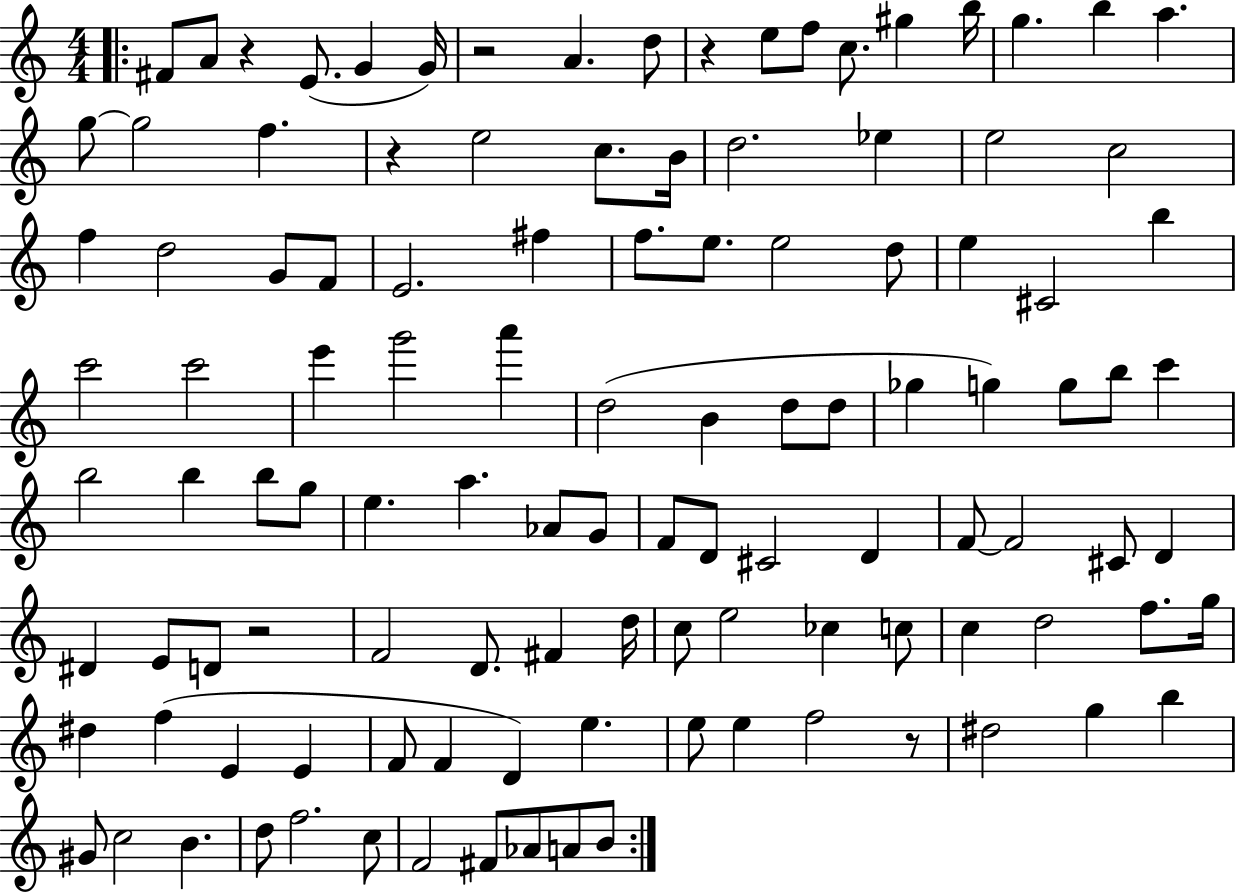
F#4/e A4/e R/q E4/e. G4/q G4/s R/h A4/q. D5/e R/q E5/e F5/e C5/e. G#5/q B5/s G5/q. B5/q A5/q. G5/e G5/h F5/q. R/q E5/h C5/e. B4/s D5/h. Eb5/q E5/h C5/h F5/q D5/h G4/e F4/e E4/h. F#5/q F5/e. E5/e. E5/h D5/e E5/q C#4/h B5/q C6/h C6/h E6/q G6/h A6/q D5/h B4/q D5/e D5/e Gb5/q G5/q G5/e B5/e C6/q B5/h B5/q B5/e G5/e E5/q. A5/q. Ab4/e G4/e F4/e D4/e C#4/h D4/q F4/e F4/h C#4/e D4/q D#4/q E4/e D4/e R/h F4/h D4/e. F#4/q D5/s C5/e E5/h Cb5/q C5/e C5/q D5/h F5/e. G5/s D#5/q F5/q E4/q E4/q F4/e F4/q D4/q E5/q. E5/e E5/q F5/h R/e D#5/h G5/q B5/q G#4/e C5/h B4/q. D5/e F5/h. C5/e F4/h F#4/e Ab4/e A4/e B4/e